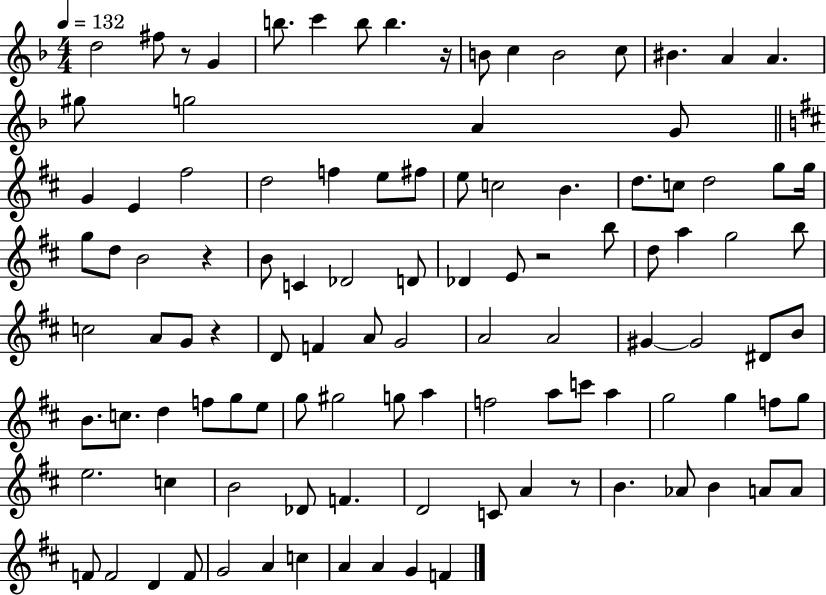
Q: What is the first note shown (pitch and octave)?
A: D5